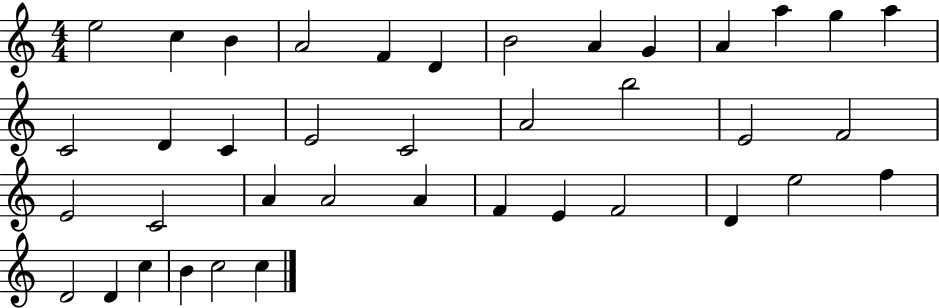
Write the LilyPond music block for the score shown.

{
  \clef treble
  \numericTimeSignature
  \time 4/4
  \key c \major
  e''2 c''4 b'4 | a'2 f'4 d'4 | b'2 a'4 g'4 | a'4 a''4 g''4 a''4 | \break c'2 d'4 c'4 | e'2 c'2 | a'2 b''2 | e'2 f'2 | \break e'2 c'2 | a'4 a'2 a'4 | f'4 e'4 f'2 | d'4 e''2 f''4 | \break d'2 d'4 c''4 | b'4 c''2 c''4 | \bar "|."
}